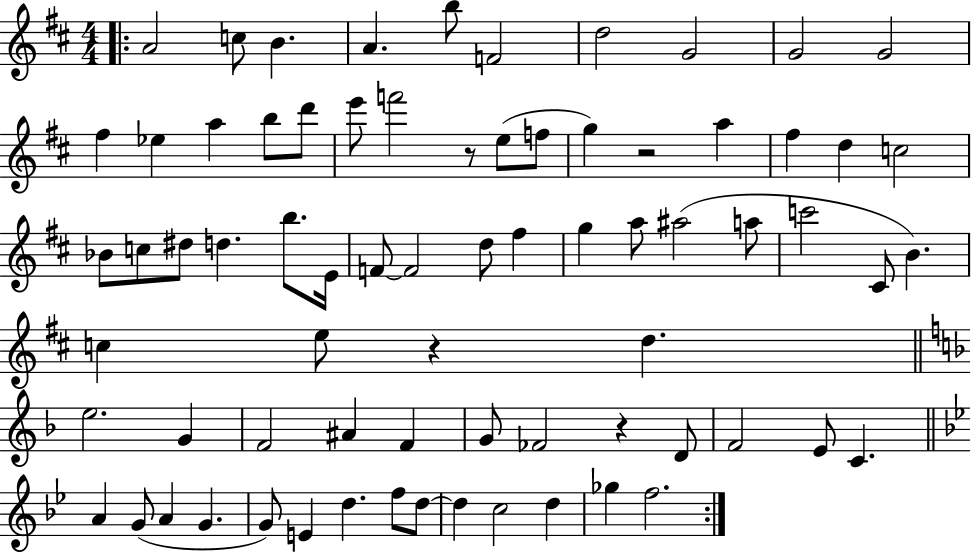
X:1
T:
M:4/4
L:1/8
K:D
|: A4 =c B3 | A3 b =F4 | d4 G4 | G4 G4 |
f2 _e2 a2 b d' | e' =f'4 z (e =f | g2) z4 a2 | f2 d2 =c4 |
_B =c ^d =d3 =b3/2 E/2 | =F- =F4 d ^f2 | g2 a (^a4 =a | =c'4 ^C B3) |
=c2 e z2 d3 ||
K:F
e6 G2 | F4 ^A2 F2 | G _F4 z2 D | F4 E C3 ||
K:Gm
A2 (G A2 G3 | G) =E2 d3 f d- | d2 c4 d2 | _g2 f6 :|